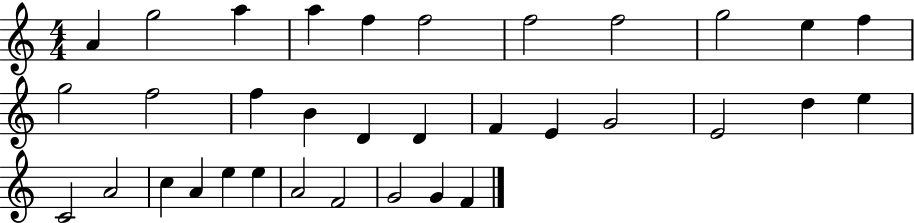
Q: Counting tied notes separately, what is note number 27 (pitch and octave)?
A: A4